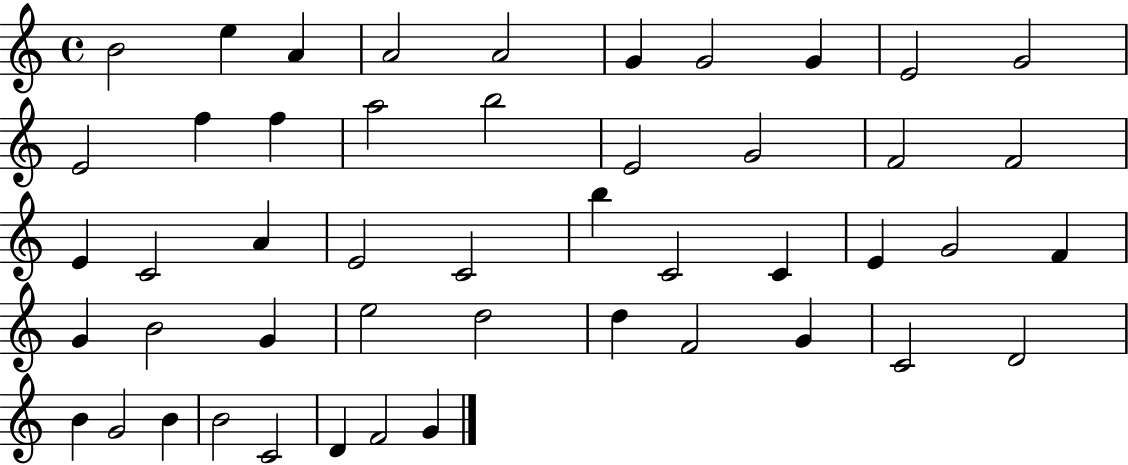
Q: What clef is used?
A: treble